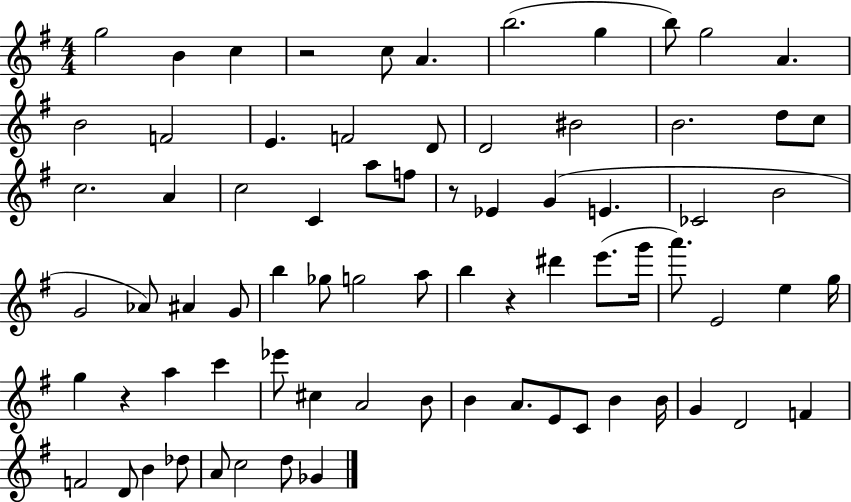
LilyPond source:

{
  \clef treble
  \numericTimeSignature
  \time 4/4
  \key g \major
  g''2 b'4 c''4 | r2 c''8 a'4. | b''2.( g''4 | b''8) g''2 a'4. | \break b'2 f'2 | e'4. f'2 d'8 | d'2 bis'2 | b'2. d''8 c''8 | \break c''2. a'4 | c''2 c'4 a''8 f''8 | r8 ees'4 g'4( e'4. | ces'2 b'2 | \break g'2 aes'8) ais'4 g'8 | b''4 ges''8 g''2 a''8 | b''4 r4 dis'''4 e'''8.( g'''16 | a'''8.) e'2 e''4 g''16 | \break g''4 r4 a''4 c'''4 | ees'''8 cis''4 a'2 b'8 | b'4 a'8. e'8 c'8 b'4 b'16 | g'4 d'2 f'4 | \break f'2 d'8 b'4 des''8 | a'8 c''2 d''8 ges'4 | \bar "|."
}